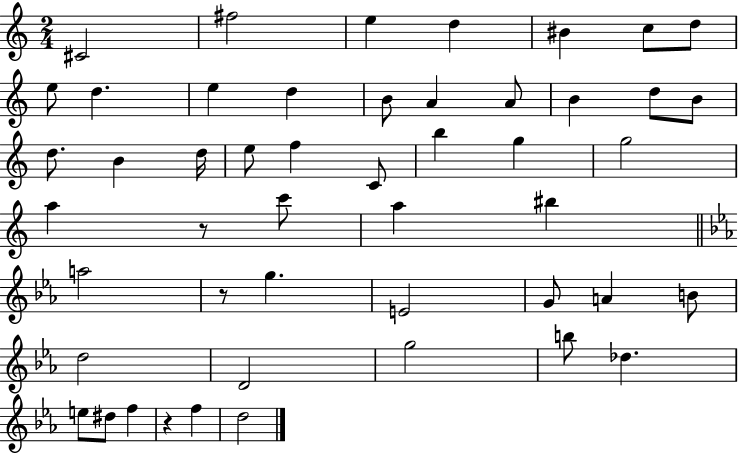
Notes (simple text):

C#4/h F#5/h E5/q D5/q B#4/q C5/e D5/e E5/e D5/q. E5/q D5/q B4/e A4/q A4/e B4/q D5/e B4/e D5/e. B4/q D5/s E5/e F5/q C4/e B5/q G5/q G5/h A5/q R/e C6/e A5/q B#5/q A5/h R/e G5/q. E4/h G4/e A4/q B4/e D5/h D4/h G5/h B5/e Db5/q. E5/e D#5/e F5/q R/q F5/q D5/h